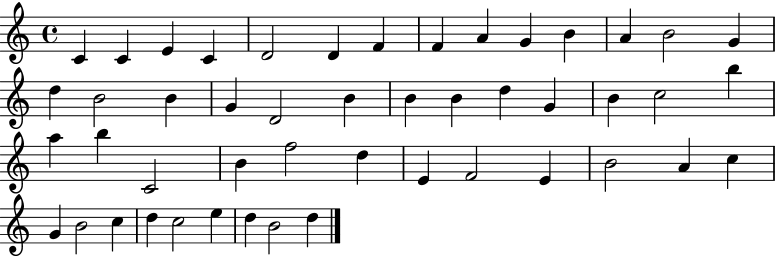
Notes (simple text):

C4/q C4/q E4/q C4/q D4/h D4/q F4/q F4/q A4/q G4/q B4/q A4/q B4/h G4/q D5/q B4/h B4/q G4/q D4/h B4/q B4/q B4/q D5/q G4/q B4/q C5/h B5/q A5/q B5/q C4/h B4/q F5/h D5/q E4/q F4/h E4/q B4/h A4/q C5/q G4/q B4/h C5/q D5/q C5/h E5/q D5/q B4/h D5/q